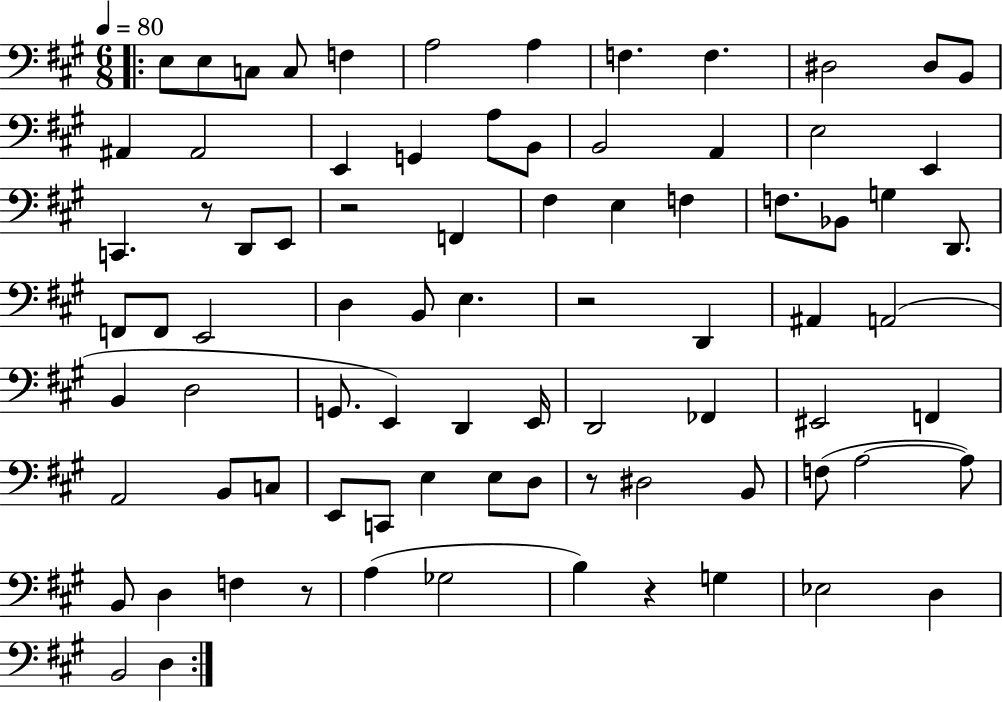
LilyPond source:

{
  \clef bass
  \numericTimeSignature
  \time 6/8
  \key a \major
  \tempo 4 = 80
  \repeat volta 2 { \bar ".|:" e8 e8 c8 c8 f4 | a2 a4 | f4. f4. | dis2 dis8 b,8 | \break ais,4 ais,2 | e,4 g,4 a8 b,8 | b,2 a,4 | e2 e,4 | \break c,4. r8 d,8 e,8 | r2 f,4 | fis4 e4 f4 | f8. bes,8 g4 d,8. | \break f,8 f,8 e,2 | d4 b,8 e4. | r2 d,4 | ais,4 a,2( | \break b,4 d2 | g,8. e,4) d,4 e,16 | d,2 fes,4 | eis,2 f,4 | \break a,2 b,8 c8 | e,8 c,8 e4 e8 d8 | r8 dis2 b,8 | f8( a2~ a8) | \break b,8 d4 f4 r8 | a4( ges2 | b4) r4 g4 | ees2 d4 | \break b,2 d4 | }
}